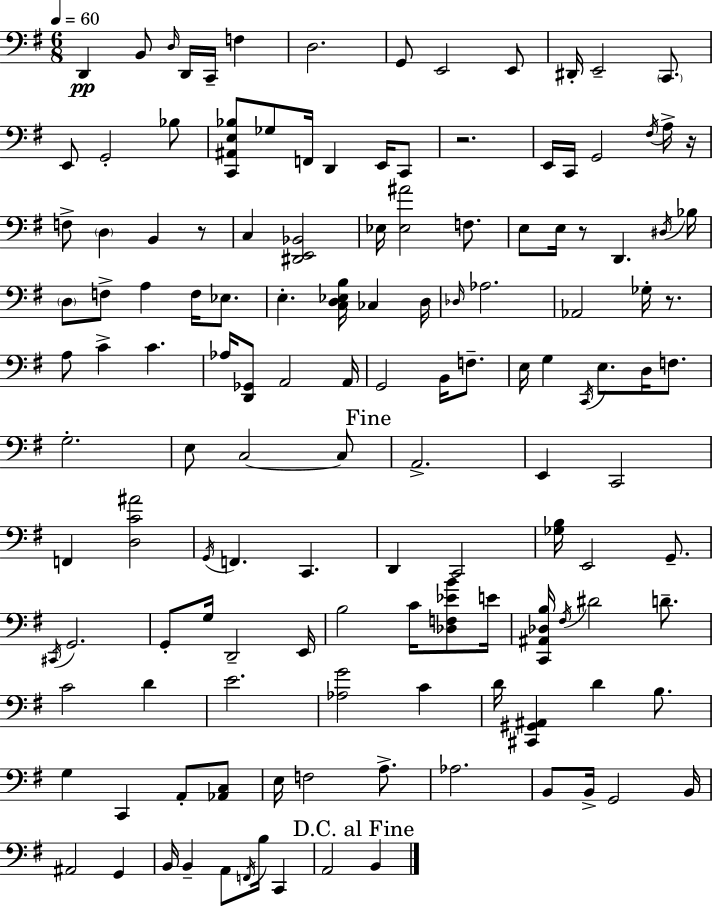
X:1
T:
M:6/8
L:1/8
Q:1/4=60
K:G clef=bass
!pp!D,,2 B,, {D,/2} D,,/2 !tenuto!C,,/2 =F,2 | D,6 | G,, E,,4 E,, | .^D,,/2 !tenuto!E,,4 C,,3/2 |
E,, .G,,4 _B, | [C,,^A,,E,_B,] _G, =F,,/2 D,,2 E,,/2 C,, | z6 | E,,/2 C,,/2 G,,4 {/F,/2} !accent!A,/2 z/2 |
!accent!=F, D,2 B,,2 z | C,2 [^D,,E,,_B,,]4 | _E,/2 [_E,^A]4 =F,3/2 | E, E,/2 z D,,3 {/^D,/2} _B,/2 |
D, !accent!=F, A,2 =F,/2 _E,3/2 | .E,3 [C,D,_E,B,]/2 _C,2 D,/2 | {_D,/2} _A,6 | _A,,4 ._G,/2 z3/2 |
A, !accent!C2 C3 | _A,/2 [D,,_G,,] =A,,4 =A,,/2 | G,,4 B,,/2 !tenuto!=F,3/2 | E,/2 G,2 {/C,,/2} E,3/2 D,/2 =F,3/2 |
.G,6 | E, C,4- C, "^Fine"| !accent!A,,6 | E,,2 C,,4 |
=F,,2 [D,C^A]4 | {/G,,/2} =F,,3 C,,3 | D,,2 C,,4 | [_G,B,]/2 E,,4 !tenuto!=G,,3/2 |
{/^C,,/2} G,,6 | .G,, G,/2 !tenuto!D,,4 E,,/2 | B,4 C/2 [_D,=F,_EB] =E/2 | [C,,^A,,_D,B,]/2 {/F,/2} ^D4 !tenuto!=D3/2 |
C4 D2 | E6 | [_A,G]4 C2 | D/2 [^C,,^G,,^A,,]2 D2 B,3/2 |
G,2 C,,2 .A,, [_A,,C,] | E,/2 =F,4 !accent!A,3/2 | _A,6 | B,, !accent!B,,/2 G,,4 B,,/2 |
^A,,4 G,,2 | B,,/2 !tenuto!B,,2 A,, {/=F,,/2} B,/2 C,,2 | A,,4 B,,2 "^D.C. al Fine"|]